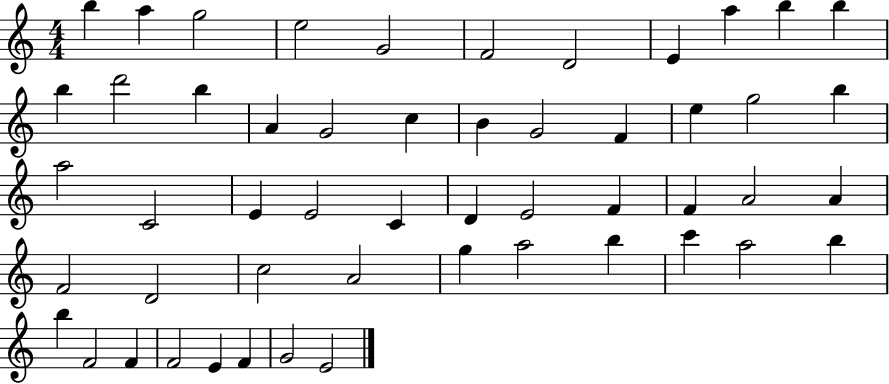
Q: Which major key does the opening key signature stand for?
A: C major